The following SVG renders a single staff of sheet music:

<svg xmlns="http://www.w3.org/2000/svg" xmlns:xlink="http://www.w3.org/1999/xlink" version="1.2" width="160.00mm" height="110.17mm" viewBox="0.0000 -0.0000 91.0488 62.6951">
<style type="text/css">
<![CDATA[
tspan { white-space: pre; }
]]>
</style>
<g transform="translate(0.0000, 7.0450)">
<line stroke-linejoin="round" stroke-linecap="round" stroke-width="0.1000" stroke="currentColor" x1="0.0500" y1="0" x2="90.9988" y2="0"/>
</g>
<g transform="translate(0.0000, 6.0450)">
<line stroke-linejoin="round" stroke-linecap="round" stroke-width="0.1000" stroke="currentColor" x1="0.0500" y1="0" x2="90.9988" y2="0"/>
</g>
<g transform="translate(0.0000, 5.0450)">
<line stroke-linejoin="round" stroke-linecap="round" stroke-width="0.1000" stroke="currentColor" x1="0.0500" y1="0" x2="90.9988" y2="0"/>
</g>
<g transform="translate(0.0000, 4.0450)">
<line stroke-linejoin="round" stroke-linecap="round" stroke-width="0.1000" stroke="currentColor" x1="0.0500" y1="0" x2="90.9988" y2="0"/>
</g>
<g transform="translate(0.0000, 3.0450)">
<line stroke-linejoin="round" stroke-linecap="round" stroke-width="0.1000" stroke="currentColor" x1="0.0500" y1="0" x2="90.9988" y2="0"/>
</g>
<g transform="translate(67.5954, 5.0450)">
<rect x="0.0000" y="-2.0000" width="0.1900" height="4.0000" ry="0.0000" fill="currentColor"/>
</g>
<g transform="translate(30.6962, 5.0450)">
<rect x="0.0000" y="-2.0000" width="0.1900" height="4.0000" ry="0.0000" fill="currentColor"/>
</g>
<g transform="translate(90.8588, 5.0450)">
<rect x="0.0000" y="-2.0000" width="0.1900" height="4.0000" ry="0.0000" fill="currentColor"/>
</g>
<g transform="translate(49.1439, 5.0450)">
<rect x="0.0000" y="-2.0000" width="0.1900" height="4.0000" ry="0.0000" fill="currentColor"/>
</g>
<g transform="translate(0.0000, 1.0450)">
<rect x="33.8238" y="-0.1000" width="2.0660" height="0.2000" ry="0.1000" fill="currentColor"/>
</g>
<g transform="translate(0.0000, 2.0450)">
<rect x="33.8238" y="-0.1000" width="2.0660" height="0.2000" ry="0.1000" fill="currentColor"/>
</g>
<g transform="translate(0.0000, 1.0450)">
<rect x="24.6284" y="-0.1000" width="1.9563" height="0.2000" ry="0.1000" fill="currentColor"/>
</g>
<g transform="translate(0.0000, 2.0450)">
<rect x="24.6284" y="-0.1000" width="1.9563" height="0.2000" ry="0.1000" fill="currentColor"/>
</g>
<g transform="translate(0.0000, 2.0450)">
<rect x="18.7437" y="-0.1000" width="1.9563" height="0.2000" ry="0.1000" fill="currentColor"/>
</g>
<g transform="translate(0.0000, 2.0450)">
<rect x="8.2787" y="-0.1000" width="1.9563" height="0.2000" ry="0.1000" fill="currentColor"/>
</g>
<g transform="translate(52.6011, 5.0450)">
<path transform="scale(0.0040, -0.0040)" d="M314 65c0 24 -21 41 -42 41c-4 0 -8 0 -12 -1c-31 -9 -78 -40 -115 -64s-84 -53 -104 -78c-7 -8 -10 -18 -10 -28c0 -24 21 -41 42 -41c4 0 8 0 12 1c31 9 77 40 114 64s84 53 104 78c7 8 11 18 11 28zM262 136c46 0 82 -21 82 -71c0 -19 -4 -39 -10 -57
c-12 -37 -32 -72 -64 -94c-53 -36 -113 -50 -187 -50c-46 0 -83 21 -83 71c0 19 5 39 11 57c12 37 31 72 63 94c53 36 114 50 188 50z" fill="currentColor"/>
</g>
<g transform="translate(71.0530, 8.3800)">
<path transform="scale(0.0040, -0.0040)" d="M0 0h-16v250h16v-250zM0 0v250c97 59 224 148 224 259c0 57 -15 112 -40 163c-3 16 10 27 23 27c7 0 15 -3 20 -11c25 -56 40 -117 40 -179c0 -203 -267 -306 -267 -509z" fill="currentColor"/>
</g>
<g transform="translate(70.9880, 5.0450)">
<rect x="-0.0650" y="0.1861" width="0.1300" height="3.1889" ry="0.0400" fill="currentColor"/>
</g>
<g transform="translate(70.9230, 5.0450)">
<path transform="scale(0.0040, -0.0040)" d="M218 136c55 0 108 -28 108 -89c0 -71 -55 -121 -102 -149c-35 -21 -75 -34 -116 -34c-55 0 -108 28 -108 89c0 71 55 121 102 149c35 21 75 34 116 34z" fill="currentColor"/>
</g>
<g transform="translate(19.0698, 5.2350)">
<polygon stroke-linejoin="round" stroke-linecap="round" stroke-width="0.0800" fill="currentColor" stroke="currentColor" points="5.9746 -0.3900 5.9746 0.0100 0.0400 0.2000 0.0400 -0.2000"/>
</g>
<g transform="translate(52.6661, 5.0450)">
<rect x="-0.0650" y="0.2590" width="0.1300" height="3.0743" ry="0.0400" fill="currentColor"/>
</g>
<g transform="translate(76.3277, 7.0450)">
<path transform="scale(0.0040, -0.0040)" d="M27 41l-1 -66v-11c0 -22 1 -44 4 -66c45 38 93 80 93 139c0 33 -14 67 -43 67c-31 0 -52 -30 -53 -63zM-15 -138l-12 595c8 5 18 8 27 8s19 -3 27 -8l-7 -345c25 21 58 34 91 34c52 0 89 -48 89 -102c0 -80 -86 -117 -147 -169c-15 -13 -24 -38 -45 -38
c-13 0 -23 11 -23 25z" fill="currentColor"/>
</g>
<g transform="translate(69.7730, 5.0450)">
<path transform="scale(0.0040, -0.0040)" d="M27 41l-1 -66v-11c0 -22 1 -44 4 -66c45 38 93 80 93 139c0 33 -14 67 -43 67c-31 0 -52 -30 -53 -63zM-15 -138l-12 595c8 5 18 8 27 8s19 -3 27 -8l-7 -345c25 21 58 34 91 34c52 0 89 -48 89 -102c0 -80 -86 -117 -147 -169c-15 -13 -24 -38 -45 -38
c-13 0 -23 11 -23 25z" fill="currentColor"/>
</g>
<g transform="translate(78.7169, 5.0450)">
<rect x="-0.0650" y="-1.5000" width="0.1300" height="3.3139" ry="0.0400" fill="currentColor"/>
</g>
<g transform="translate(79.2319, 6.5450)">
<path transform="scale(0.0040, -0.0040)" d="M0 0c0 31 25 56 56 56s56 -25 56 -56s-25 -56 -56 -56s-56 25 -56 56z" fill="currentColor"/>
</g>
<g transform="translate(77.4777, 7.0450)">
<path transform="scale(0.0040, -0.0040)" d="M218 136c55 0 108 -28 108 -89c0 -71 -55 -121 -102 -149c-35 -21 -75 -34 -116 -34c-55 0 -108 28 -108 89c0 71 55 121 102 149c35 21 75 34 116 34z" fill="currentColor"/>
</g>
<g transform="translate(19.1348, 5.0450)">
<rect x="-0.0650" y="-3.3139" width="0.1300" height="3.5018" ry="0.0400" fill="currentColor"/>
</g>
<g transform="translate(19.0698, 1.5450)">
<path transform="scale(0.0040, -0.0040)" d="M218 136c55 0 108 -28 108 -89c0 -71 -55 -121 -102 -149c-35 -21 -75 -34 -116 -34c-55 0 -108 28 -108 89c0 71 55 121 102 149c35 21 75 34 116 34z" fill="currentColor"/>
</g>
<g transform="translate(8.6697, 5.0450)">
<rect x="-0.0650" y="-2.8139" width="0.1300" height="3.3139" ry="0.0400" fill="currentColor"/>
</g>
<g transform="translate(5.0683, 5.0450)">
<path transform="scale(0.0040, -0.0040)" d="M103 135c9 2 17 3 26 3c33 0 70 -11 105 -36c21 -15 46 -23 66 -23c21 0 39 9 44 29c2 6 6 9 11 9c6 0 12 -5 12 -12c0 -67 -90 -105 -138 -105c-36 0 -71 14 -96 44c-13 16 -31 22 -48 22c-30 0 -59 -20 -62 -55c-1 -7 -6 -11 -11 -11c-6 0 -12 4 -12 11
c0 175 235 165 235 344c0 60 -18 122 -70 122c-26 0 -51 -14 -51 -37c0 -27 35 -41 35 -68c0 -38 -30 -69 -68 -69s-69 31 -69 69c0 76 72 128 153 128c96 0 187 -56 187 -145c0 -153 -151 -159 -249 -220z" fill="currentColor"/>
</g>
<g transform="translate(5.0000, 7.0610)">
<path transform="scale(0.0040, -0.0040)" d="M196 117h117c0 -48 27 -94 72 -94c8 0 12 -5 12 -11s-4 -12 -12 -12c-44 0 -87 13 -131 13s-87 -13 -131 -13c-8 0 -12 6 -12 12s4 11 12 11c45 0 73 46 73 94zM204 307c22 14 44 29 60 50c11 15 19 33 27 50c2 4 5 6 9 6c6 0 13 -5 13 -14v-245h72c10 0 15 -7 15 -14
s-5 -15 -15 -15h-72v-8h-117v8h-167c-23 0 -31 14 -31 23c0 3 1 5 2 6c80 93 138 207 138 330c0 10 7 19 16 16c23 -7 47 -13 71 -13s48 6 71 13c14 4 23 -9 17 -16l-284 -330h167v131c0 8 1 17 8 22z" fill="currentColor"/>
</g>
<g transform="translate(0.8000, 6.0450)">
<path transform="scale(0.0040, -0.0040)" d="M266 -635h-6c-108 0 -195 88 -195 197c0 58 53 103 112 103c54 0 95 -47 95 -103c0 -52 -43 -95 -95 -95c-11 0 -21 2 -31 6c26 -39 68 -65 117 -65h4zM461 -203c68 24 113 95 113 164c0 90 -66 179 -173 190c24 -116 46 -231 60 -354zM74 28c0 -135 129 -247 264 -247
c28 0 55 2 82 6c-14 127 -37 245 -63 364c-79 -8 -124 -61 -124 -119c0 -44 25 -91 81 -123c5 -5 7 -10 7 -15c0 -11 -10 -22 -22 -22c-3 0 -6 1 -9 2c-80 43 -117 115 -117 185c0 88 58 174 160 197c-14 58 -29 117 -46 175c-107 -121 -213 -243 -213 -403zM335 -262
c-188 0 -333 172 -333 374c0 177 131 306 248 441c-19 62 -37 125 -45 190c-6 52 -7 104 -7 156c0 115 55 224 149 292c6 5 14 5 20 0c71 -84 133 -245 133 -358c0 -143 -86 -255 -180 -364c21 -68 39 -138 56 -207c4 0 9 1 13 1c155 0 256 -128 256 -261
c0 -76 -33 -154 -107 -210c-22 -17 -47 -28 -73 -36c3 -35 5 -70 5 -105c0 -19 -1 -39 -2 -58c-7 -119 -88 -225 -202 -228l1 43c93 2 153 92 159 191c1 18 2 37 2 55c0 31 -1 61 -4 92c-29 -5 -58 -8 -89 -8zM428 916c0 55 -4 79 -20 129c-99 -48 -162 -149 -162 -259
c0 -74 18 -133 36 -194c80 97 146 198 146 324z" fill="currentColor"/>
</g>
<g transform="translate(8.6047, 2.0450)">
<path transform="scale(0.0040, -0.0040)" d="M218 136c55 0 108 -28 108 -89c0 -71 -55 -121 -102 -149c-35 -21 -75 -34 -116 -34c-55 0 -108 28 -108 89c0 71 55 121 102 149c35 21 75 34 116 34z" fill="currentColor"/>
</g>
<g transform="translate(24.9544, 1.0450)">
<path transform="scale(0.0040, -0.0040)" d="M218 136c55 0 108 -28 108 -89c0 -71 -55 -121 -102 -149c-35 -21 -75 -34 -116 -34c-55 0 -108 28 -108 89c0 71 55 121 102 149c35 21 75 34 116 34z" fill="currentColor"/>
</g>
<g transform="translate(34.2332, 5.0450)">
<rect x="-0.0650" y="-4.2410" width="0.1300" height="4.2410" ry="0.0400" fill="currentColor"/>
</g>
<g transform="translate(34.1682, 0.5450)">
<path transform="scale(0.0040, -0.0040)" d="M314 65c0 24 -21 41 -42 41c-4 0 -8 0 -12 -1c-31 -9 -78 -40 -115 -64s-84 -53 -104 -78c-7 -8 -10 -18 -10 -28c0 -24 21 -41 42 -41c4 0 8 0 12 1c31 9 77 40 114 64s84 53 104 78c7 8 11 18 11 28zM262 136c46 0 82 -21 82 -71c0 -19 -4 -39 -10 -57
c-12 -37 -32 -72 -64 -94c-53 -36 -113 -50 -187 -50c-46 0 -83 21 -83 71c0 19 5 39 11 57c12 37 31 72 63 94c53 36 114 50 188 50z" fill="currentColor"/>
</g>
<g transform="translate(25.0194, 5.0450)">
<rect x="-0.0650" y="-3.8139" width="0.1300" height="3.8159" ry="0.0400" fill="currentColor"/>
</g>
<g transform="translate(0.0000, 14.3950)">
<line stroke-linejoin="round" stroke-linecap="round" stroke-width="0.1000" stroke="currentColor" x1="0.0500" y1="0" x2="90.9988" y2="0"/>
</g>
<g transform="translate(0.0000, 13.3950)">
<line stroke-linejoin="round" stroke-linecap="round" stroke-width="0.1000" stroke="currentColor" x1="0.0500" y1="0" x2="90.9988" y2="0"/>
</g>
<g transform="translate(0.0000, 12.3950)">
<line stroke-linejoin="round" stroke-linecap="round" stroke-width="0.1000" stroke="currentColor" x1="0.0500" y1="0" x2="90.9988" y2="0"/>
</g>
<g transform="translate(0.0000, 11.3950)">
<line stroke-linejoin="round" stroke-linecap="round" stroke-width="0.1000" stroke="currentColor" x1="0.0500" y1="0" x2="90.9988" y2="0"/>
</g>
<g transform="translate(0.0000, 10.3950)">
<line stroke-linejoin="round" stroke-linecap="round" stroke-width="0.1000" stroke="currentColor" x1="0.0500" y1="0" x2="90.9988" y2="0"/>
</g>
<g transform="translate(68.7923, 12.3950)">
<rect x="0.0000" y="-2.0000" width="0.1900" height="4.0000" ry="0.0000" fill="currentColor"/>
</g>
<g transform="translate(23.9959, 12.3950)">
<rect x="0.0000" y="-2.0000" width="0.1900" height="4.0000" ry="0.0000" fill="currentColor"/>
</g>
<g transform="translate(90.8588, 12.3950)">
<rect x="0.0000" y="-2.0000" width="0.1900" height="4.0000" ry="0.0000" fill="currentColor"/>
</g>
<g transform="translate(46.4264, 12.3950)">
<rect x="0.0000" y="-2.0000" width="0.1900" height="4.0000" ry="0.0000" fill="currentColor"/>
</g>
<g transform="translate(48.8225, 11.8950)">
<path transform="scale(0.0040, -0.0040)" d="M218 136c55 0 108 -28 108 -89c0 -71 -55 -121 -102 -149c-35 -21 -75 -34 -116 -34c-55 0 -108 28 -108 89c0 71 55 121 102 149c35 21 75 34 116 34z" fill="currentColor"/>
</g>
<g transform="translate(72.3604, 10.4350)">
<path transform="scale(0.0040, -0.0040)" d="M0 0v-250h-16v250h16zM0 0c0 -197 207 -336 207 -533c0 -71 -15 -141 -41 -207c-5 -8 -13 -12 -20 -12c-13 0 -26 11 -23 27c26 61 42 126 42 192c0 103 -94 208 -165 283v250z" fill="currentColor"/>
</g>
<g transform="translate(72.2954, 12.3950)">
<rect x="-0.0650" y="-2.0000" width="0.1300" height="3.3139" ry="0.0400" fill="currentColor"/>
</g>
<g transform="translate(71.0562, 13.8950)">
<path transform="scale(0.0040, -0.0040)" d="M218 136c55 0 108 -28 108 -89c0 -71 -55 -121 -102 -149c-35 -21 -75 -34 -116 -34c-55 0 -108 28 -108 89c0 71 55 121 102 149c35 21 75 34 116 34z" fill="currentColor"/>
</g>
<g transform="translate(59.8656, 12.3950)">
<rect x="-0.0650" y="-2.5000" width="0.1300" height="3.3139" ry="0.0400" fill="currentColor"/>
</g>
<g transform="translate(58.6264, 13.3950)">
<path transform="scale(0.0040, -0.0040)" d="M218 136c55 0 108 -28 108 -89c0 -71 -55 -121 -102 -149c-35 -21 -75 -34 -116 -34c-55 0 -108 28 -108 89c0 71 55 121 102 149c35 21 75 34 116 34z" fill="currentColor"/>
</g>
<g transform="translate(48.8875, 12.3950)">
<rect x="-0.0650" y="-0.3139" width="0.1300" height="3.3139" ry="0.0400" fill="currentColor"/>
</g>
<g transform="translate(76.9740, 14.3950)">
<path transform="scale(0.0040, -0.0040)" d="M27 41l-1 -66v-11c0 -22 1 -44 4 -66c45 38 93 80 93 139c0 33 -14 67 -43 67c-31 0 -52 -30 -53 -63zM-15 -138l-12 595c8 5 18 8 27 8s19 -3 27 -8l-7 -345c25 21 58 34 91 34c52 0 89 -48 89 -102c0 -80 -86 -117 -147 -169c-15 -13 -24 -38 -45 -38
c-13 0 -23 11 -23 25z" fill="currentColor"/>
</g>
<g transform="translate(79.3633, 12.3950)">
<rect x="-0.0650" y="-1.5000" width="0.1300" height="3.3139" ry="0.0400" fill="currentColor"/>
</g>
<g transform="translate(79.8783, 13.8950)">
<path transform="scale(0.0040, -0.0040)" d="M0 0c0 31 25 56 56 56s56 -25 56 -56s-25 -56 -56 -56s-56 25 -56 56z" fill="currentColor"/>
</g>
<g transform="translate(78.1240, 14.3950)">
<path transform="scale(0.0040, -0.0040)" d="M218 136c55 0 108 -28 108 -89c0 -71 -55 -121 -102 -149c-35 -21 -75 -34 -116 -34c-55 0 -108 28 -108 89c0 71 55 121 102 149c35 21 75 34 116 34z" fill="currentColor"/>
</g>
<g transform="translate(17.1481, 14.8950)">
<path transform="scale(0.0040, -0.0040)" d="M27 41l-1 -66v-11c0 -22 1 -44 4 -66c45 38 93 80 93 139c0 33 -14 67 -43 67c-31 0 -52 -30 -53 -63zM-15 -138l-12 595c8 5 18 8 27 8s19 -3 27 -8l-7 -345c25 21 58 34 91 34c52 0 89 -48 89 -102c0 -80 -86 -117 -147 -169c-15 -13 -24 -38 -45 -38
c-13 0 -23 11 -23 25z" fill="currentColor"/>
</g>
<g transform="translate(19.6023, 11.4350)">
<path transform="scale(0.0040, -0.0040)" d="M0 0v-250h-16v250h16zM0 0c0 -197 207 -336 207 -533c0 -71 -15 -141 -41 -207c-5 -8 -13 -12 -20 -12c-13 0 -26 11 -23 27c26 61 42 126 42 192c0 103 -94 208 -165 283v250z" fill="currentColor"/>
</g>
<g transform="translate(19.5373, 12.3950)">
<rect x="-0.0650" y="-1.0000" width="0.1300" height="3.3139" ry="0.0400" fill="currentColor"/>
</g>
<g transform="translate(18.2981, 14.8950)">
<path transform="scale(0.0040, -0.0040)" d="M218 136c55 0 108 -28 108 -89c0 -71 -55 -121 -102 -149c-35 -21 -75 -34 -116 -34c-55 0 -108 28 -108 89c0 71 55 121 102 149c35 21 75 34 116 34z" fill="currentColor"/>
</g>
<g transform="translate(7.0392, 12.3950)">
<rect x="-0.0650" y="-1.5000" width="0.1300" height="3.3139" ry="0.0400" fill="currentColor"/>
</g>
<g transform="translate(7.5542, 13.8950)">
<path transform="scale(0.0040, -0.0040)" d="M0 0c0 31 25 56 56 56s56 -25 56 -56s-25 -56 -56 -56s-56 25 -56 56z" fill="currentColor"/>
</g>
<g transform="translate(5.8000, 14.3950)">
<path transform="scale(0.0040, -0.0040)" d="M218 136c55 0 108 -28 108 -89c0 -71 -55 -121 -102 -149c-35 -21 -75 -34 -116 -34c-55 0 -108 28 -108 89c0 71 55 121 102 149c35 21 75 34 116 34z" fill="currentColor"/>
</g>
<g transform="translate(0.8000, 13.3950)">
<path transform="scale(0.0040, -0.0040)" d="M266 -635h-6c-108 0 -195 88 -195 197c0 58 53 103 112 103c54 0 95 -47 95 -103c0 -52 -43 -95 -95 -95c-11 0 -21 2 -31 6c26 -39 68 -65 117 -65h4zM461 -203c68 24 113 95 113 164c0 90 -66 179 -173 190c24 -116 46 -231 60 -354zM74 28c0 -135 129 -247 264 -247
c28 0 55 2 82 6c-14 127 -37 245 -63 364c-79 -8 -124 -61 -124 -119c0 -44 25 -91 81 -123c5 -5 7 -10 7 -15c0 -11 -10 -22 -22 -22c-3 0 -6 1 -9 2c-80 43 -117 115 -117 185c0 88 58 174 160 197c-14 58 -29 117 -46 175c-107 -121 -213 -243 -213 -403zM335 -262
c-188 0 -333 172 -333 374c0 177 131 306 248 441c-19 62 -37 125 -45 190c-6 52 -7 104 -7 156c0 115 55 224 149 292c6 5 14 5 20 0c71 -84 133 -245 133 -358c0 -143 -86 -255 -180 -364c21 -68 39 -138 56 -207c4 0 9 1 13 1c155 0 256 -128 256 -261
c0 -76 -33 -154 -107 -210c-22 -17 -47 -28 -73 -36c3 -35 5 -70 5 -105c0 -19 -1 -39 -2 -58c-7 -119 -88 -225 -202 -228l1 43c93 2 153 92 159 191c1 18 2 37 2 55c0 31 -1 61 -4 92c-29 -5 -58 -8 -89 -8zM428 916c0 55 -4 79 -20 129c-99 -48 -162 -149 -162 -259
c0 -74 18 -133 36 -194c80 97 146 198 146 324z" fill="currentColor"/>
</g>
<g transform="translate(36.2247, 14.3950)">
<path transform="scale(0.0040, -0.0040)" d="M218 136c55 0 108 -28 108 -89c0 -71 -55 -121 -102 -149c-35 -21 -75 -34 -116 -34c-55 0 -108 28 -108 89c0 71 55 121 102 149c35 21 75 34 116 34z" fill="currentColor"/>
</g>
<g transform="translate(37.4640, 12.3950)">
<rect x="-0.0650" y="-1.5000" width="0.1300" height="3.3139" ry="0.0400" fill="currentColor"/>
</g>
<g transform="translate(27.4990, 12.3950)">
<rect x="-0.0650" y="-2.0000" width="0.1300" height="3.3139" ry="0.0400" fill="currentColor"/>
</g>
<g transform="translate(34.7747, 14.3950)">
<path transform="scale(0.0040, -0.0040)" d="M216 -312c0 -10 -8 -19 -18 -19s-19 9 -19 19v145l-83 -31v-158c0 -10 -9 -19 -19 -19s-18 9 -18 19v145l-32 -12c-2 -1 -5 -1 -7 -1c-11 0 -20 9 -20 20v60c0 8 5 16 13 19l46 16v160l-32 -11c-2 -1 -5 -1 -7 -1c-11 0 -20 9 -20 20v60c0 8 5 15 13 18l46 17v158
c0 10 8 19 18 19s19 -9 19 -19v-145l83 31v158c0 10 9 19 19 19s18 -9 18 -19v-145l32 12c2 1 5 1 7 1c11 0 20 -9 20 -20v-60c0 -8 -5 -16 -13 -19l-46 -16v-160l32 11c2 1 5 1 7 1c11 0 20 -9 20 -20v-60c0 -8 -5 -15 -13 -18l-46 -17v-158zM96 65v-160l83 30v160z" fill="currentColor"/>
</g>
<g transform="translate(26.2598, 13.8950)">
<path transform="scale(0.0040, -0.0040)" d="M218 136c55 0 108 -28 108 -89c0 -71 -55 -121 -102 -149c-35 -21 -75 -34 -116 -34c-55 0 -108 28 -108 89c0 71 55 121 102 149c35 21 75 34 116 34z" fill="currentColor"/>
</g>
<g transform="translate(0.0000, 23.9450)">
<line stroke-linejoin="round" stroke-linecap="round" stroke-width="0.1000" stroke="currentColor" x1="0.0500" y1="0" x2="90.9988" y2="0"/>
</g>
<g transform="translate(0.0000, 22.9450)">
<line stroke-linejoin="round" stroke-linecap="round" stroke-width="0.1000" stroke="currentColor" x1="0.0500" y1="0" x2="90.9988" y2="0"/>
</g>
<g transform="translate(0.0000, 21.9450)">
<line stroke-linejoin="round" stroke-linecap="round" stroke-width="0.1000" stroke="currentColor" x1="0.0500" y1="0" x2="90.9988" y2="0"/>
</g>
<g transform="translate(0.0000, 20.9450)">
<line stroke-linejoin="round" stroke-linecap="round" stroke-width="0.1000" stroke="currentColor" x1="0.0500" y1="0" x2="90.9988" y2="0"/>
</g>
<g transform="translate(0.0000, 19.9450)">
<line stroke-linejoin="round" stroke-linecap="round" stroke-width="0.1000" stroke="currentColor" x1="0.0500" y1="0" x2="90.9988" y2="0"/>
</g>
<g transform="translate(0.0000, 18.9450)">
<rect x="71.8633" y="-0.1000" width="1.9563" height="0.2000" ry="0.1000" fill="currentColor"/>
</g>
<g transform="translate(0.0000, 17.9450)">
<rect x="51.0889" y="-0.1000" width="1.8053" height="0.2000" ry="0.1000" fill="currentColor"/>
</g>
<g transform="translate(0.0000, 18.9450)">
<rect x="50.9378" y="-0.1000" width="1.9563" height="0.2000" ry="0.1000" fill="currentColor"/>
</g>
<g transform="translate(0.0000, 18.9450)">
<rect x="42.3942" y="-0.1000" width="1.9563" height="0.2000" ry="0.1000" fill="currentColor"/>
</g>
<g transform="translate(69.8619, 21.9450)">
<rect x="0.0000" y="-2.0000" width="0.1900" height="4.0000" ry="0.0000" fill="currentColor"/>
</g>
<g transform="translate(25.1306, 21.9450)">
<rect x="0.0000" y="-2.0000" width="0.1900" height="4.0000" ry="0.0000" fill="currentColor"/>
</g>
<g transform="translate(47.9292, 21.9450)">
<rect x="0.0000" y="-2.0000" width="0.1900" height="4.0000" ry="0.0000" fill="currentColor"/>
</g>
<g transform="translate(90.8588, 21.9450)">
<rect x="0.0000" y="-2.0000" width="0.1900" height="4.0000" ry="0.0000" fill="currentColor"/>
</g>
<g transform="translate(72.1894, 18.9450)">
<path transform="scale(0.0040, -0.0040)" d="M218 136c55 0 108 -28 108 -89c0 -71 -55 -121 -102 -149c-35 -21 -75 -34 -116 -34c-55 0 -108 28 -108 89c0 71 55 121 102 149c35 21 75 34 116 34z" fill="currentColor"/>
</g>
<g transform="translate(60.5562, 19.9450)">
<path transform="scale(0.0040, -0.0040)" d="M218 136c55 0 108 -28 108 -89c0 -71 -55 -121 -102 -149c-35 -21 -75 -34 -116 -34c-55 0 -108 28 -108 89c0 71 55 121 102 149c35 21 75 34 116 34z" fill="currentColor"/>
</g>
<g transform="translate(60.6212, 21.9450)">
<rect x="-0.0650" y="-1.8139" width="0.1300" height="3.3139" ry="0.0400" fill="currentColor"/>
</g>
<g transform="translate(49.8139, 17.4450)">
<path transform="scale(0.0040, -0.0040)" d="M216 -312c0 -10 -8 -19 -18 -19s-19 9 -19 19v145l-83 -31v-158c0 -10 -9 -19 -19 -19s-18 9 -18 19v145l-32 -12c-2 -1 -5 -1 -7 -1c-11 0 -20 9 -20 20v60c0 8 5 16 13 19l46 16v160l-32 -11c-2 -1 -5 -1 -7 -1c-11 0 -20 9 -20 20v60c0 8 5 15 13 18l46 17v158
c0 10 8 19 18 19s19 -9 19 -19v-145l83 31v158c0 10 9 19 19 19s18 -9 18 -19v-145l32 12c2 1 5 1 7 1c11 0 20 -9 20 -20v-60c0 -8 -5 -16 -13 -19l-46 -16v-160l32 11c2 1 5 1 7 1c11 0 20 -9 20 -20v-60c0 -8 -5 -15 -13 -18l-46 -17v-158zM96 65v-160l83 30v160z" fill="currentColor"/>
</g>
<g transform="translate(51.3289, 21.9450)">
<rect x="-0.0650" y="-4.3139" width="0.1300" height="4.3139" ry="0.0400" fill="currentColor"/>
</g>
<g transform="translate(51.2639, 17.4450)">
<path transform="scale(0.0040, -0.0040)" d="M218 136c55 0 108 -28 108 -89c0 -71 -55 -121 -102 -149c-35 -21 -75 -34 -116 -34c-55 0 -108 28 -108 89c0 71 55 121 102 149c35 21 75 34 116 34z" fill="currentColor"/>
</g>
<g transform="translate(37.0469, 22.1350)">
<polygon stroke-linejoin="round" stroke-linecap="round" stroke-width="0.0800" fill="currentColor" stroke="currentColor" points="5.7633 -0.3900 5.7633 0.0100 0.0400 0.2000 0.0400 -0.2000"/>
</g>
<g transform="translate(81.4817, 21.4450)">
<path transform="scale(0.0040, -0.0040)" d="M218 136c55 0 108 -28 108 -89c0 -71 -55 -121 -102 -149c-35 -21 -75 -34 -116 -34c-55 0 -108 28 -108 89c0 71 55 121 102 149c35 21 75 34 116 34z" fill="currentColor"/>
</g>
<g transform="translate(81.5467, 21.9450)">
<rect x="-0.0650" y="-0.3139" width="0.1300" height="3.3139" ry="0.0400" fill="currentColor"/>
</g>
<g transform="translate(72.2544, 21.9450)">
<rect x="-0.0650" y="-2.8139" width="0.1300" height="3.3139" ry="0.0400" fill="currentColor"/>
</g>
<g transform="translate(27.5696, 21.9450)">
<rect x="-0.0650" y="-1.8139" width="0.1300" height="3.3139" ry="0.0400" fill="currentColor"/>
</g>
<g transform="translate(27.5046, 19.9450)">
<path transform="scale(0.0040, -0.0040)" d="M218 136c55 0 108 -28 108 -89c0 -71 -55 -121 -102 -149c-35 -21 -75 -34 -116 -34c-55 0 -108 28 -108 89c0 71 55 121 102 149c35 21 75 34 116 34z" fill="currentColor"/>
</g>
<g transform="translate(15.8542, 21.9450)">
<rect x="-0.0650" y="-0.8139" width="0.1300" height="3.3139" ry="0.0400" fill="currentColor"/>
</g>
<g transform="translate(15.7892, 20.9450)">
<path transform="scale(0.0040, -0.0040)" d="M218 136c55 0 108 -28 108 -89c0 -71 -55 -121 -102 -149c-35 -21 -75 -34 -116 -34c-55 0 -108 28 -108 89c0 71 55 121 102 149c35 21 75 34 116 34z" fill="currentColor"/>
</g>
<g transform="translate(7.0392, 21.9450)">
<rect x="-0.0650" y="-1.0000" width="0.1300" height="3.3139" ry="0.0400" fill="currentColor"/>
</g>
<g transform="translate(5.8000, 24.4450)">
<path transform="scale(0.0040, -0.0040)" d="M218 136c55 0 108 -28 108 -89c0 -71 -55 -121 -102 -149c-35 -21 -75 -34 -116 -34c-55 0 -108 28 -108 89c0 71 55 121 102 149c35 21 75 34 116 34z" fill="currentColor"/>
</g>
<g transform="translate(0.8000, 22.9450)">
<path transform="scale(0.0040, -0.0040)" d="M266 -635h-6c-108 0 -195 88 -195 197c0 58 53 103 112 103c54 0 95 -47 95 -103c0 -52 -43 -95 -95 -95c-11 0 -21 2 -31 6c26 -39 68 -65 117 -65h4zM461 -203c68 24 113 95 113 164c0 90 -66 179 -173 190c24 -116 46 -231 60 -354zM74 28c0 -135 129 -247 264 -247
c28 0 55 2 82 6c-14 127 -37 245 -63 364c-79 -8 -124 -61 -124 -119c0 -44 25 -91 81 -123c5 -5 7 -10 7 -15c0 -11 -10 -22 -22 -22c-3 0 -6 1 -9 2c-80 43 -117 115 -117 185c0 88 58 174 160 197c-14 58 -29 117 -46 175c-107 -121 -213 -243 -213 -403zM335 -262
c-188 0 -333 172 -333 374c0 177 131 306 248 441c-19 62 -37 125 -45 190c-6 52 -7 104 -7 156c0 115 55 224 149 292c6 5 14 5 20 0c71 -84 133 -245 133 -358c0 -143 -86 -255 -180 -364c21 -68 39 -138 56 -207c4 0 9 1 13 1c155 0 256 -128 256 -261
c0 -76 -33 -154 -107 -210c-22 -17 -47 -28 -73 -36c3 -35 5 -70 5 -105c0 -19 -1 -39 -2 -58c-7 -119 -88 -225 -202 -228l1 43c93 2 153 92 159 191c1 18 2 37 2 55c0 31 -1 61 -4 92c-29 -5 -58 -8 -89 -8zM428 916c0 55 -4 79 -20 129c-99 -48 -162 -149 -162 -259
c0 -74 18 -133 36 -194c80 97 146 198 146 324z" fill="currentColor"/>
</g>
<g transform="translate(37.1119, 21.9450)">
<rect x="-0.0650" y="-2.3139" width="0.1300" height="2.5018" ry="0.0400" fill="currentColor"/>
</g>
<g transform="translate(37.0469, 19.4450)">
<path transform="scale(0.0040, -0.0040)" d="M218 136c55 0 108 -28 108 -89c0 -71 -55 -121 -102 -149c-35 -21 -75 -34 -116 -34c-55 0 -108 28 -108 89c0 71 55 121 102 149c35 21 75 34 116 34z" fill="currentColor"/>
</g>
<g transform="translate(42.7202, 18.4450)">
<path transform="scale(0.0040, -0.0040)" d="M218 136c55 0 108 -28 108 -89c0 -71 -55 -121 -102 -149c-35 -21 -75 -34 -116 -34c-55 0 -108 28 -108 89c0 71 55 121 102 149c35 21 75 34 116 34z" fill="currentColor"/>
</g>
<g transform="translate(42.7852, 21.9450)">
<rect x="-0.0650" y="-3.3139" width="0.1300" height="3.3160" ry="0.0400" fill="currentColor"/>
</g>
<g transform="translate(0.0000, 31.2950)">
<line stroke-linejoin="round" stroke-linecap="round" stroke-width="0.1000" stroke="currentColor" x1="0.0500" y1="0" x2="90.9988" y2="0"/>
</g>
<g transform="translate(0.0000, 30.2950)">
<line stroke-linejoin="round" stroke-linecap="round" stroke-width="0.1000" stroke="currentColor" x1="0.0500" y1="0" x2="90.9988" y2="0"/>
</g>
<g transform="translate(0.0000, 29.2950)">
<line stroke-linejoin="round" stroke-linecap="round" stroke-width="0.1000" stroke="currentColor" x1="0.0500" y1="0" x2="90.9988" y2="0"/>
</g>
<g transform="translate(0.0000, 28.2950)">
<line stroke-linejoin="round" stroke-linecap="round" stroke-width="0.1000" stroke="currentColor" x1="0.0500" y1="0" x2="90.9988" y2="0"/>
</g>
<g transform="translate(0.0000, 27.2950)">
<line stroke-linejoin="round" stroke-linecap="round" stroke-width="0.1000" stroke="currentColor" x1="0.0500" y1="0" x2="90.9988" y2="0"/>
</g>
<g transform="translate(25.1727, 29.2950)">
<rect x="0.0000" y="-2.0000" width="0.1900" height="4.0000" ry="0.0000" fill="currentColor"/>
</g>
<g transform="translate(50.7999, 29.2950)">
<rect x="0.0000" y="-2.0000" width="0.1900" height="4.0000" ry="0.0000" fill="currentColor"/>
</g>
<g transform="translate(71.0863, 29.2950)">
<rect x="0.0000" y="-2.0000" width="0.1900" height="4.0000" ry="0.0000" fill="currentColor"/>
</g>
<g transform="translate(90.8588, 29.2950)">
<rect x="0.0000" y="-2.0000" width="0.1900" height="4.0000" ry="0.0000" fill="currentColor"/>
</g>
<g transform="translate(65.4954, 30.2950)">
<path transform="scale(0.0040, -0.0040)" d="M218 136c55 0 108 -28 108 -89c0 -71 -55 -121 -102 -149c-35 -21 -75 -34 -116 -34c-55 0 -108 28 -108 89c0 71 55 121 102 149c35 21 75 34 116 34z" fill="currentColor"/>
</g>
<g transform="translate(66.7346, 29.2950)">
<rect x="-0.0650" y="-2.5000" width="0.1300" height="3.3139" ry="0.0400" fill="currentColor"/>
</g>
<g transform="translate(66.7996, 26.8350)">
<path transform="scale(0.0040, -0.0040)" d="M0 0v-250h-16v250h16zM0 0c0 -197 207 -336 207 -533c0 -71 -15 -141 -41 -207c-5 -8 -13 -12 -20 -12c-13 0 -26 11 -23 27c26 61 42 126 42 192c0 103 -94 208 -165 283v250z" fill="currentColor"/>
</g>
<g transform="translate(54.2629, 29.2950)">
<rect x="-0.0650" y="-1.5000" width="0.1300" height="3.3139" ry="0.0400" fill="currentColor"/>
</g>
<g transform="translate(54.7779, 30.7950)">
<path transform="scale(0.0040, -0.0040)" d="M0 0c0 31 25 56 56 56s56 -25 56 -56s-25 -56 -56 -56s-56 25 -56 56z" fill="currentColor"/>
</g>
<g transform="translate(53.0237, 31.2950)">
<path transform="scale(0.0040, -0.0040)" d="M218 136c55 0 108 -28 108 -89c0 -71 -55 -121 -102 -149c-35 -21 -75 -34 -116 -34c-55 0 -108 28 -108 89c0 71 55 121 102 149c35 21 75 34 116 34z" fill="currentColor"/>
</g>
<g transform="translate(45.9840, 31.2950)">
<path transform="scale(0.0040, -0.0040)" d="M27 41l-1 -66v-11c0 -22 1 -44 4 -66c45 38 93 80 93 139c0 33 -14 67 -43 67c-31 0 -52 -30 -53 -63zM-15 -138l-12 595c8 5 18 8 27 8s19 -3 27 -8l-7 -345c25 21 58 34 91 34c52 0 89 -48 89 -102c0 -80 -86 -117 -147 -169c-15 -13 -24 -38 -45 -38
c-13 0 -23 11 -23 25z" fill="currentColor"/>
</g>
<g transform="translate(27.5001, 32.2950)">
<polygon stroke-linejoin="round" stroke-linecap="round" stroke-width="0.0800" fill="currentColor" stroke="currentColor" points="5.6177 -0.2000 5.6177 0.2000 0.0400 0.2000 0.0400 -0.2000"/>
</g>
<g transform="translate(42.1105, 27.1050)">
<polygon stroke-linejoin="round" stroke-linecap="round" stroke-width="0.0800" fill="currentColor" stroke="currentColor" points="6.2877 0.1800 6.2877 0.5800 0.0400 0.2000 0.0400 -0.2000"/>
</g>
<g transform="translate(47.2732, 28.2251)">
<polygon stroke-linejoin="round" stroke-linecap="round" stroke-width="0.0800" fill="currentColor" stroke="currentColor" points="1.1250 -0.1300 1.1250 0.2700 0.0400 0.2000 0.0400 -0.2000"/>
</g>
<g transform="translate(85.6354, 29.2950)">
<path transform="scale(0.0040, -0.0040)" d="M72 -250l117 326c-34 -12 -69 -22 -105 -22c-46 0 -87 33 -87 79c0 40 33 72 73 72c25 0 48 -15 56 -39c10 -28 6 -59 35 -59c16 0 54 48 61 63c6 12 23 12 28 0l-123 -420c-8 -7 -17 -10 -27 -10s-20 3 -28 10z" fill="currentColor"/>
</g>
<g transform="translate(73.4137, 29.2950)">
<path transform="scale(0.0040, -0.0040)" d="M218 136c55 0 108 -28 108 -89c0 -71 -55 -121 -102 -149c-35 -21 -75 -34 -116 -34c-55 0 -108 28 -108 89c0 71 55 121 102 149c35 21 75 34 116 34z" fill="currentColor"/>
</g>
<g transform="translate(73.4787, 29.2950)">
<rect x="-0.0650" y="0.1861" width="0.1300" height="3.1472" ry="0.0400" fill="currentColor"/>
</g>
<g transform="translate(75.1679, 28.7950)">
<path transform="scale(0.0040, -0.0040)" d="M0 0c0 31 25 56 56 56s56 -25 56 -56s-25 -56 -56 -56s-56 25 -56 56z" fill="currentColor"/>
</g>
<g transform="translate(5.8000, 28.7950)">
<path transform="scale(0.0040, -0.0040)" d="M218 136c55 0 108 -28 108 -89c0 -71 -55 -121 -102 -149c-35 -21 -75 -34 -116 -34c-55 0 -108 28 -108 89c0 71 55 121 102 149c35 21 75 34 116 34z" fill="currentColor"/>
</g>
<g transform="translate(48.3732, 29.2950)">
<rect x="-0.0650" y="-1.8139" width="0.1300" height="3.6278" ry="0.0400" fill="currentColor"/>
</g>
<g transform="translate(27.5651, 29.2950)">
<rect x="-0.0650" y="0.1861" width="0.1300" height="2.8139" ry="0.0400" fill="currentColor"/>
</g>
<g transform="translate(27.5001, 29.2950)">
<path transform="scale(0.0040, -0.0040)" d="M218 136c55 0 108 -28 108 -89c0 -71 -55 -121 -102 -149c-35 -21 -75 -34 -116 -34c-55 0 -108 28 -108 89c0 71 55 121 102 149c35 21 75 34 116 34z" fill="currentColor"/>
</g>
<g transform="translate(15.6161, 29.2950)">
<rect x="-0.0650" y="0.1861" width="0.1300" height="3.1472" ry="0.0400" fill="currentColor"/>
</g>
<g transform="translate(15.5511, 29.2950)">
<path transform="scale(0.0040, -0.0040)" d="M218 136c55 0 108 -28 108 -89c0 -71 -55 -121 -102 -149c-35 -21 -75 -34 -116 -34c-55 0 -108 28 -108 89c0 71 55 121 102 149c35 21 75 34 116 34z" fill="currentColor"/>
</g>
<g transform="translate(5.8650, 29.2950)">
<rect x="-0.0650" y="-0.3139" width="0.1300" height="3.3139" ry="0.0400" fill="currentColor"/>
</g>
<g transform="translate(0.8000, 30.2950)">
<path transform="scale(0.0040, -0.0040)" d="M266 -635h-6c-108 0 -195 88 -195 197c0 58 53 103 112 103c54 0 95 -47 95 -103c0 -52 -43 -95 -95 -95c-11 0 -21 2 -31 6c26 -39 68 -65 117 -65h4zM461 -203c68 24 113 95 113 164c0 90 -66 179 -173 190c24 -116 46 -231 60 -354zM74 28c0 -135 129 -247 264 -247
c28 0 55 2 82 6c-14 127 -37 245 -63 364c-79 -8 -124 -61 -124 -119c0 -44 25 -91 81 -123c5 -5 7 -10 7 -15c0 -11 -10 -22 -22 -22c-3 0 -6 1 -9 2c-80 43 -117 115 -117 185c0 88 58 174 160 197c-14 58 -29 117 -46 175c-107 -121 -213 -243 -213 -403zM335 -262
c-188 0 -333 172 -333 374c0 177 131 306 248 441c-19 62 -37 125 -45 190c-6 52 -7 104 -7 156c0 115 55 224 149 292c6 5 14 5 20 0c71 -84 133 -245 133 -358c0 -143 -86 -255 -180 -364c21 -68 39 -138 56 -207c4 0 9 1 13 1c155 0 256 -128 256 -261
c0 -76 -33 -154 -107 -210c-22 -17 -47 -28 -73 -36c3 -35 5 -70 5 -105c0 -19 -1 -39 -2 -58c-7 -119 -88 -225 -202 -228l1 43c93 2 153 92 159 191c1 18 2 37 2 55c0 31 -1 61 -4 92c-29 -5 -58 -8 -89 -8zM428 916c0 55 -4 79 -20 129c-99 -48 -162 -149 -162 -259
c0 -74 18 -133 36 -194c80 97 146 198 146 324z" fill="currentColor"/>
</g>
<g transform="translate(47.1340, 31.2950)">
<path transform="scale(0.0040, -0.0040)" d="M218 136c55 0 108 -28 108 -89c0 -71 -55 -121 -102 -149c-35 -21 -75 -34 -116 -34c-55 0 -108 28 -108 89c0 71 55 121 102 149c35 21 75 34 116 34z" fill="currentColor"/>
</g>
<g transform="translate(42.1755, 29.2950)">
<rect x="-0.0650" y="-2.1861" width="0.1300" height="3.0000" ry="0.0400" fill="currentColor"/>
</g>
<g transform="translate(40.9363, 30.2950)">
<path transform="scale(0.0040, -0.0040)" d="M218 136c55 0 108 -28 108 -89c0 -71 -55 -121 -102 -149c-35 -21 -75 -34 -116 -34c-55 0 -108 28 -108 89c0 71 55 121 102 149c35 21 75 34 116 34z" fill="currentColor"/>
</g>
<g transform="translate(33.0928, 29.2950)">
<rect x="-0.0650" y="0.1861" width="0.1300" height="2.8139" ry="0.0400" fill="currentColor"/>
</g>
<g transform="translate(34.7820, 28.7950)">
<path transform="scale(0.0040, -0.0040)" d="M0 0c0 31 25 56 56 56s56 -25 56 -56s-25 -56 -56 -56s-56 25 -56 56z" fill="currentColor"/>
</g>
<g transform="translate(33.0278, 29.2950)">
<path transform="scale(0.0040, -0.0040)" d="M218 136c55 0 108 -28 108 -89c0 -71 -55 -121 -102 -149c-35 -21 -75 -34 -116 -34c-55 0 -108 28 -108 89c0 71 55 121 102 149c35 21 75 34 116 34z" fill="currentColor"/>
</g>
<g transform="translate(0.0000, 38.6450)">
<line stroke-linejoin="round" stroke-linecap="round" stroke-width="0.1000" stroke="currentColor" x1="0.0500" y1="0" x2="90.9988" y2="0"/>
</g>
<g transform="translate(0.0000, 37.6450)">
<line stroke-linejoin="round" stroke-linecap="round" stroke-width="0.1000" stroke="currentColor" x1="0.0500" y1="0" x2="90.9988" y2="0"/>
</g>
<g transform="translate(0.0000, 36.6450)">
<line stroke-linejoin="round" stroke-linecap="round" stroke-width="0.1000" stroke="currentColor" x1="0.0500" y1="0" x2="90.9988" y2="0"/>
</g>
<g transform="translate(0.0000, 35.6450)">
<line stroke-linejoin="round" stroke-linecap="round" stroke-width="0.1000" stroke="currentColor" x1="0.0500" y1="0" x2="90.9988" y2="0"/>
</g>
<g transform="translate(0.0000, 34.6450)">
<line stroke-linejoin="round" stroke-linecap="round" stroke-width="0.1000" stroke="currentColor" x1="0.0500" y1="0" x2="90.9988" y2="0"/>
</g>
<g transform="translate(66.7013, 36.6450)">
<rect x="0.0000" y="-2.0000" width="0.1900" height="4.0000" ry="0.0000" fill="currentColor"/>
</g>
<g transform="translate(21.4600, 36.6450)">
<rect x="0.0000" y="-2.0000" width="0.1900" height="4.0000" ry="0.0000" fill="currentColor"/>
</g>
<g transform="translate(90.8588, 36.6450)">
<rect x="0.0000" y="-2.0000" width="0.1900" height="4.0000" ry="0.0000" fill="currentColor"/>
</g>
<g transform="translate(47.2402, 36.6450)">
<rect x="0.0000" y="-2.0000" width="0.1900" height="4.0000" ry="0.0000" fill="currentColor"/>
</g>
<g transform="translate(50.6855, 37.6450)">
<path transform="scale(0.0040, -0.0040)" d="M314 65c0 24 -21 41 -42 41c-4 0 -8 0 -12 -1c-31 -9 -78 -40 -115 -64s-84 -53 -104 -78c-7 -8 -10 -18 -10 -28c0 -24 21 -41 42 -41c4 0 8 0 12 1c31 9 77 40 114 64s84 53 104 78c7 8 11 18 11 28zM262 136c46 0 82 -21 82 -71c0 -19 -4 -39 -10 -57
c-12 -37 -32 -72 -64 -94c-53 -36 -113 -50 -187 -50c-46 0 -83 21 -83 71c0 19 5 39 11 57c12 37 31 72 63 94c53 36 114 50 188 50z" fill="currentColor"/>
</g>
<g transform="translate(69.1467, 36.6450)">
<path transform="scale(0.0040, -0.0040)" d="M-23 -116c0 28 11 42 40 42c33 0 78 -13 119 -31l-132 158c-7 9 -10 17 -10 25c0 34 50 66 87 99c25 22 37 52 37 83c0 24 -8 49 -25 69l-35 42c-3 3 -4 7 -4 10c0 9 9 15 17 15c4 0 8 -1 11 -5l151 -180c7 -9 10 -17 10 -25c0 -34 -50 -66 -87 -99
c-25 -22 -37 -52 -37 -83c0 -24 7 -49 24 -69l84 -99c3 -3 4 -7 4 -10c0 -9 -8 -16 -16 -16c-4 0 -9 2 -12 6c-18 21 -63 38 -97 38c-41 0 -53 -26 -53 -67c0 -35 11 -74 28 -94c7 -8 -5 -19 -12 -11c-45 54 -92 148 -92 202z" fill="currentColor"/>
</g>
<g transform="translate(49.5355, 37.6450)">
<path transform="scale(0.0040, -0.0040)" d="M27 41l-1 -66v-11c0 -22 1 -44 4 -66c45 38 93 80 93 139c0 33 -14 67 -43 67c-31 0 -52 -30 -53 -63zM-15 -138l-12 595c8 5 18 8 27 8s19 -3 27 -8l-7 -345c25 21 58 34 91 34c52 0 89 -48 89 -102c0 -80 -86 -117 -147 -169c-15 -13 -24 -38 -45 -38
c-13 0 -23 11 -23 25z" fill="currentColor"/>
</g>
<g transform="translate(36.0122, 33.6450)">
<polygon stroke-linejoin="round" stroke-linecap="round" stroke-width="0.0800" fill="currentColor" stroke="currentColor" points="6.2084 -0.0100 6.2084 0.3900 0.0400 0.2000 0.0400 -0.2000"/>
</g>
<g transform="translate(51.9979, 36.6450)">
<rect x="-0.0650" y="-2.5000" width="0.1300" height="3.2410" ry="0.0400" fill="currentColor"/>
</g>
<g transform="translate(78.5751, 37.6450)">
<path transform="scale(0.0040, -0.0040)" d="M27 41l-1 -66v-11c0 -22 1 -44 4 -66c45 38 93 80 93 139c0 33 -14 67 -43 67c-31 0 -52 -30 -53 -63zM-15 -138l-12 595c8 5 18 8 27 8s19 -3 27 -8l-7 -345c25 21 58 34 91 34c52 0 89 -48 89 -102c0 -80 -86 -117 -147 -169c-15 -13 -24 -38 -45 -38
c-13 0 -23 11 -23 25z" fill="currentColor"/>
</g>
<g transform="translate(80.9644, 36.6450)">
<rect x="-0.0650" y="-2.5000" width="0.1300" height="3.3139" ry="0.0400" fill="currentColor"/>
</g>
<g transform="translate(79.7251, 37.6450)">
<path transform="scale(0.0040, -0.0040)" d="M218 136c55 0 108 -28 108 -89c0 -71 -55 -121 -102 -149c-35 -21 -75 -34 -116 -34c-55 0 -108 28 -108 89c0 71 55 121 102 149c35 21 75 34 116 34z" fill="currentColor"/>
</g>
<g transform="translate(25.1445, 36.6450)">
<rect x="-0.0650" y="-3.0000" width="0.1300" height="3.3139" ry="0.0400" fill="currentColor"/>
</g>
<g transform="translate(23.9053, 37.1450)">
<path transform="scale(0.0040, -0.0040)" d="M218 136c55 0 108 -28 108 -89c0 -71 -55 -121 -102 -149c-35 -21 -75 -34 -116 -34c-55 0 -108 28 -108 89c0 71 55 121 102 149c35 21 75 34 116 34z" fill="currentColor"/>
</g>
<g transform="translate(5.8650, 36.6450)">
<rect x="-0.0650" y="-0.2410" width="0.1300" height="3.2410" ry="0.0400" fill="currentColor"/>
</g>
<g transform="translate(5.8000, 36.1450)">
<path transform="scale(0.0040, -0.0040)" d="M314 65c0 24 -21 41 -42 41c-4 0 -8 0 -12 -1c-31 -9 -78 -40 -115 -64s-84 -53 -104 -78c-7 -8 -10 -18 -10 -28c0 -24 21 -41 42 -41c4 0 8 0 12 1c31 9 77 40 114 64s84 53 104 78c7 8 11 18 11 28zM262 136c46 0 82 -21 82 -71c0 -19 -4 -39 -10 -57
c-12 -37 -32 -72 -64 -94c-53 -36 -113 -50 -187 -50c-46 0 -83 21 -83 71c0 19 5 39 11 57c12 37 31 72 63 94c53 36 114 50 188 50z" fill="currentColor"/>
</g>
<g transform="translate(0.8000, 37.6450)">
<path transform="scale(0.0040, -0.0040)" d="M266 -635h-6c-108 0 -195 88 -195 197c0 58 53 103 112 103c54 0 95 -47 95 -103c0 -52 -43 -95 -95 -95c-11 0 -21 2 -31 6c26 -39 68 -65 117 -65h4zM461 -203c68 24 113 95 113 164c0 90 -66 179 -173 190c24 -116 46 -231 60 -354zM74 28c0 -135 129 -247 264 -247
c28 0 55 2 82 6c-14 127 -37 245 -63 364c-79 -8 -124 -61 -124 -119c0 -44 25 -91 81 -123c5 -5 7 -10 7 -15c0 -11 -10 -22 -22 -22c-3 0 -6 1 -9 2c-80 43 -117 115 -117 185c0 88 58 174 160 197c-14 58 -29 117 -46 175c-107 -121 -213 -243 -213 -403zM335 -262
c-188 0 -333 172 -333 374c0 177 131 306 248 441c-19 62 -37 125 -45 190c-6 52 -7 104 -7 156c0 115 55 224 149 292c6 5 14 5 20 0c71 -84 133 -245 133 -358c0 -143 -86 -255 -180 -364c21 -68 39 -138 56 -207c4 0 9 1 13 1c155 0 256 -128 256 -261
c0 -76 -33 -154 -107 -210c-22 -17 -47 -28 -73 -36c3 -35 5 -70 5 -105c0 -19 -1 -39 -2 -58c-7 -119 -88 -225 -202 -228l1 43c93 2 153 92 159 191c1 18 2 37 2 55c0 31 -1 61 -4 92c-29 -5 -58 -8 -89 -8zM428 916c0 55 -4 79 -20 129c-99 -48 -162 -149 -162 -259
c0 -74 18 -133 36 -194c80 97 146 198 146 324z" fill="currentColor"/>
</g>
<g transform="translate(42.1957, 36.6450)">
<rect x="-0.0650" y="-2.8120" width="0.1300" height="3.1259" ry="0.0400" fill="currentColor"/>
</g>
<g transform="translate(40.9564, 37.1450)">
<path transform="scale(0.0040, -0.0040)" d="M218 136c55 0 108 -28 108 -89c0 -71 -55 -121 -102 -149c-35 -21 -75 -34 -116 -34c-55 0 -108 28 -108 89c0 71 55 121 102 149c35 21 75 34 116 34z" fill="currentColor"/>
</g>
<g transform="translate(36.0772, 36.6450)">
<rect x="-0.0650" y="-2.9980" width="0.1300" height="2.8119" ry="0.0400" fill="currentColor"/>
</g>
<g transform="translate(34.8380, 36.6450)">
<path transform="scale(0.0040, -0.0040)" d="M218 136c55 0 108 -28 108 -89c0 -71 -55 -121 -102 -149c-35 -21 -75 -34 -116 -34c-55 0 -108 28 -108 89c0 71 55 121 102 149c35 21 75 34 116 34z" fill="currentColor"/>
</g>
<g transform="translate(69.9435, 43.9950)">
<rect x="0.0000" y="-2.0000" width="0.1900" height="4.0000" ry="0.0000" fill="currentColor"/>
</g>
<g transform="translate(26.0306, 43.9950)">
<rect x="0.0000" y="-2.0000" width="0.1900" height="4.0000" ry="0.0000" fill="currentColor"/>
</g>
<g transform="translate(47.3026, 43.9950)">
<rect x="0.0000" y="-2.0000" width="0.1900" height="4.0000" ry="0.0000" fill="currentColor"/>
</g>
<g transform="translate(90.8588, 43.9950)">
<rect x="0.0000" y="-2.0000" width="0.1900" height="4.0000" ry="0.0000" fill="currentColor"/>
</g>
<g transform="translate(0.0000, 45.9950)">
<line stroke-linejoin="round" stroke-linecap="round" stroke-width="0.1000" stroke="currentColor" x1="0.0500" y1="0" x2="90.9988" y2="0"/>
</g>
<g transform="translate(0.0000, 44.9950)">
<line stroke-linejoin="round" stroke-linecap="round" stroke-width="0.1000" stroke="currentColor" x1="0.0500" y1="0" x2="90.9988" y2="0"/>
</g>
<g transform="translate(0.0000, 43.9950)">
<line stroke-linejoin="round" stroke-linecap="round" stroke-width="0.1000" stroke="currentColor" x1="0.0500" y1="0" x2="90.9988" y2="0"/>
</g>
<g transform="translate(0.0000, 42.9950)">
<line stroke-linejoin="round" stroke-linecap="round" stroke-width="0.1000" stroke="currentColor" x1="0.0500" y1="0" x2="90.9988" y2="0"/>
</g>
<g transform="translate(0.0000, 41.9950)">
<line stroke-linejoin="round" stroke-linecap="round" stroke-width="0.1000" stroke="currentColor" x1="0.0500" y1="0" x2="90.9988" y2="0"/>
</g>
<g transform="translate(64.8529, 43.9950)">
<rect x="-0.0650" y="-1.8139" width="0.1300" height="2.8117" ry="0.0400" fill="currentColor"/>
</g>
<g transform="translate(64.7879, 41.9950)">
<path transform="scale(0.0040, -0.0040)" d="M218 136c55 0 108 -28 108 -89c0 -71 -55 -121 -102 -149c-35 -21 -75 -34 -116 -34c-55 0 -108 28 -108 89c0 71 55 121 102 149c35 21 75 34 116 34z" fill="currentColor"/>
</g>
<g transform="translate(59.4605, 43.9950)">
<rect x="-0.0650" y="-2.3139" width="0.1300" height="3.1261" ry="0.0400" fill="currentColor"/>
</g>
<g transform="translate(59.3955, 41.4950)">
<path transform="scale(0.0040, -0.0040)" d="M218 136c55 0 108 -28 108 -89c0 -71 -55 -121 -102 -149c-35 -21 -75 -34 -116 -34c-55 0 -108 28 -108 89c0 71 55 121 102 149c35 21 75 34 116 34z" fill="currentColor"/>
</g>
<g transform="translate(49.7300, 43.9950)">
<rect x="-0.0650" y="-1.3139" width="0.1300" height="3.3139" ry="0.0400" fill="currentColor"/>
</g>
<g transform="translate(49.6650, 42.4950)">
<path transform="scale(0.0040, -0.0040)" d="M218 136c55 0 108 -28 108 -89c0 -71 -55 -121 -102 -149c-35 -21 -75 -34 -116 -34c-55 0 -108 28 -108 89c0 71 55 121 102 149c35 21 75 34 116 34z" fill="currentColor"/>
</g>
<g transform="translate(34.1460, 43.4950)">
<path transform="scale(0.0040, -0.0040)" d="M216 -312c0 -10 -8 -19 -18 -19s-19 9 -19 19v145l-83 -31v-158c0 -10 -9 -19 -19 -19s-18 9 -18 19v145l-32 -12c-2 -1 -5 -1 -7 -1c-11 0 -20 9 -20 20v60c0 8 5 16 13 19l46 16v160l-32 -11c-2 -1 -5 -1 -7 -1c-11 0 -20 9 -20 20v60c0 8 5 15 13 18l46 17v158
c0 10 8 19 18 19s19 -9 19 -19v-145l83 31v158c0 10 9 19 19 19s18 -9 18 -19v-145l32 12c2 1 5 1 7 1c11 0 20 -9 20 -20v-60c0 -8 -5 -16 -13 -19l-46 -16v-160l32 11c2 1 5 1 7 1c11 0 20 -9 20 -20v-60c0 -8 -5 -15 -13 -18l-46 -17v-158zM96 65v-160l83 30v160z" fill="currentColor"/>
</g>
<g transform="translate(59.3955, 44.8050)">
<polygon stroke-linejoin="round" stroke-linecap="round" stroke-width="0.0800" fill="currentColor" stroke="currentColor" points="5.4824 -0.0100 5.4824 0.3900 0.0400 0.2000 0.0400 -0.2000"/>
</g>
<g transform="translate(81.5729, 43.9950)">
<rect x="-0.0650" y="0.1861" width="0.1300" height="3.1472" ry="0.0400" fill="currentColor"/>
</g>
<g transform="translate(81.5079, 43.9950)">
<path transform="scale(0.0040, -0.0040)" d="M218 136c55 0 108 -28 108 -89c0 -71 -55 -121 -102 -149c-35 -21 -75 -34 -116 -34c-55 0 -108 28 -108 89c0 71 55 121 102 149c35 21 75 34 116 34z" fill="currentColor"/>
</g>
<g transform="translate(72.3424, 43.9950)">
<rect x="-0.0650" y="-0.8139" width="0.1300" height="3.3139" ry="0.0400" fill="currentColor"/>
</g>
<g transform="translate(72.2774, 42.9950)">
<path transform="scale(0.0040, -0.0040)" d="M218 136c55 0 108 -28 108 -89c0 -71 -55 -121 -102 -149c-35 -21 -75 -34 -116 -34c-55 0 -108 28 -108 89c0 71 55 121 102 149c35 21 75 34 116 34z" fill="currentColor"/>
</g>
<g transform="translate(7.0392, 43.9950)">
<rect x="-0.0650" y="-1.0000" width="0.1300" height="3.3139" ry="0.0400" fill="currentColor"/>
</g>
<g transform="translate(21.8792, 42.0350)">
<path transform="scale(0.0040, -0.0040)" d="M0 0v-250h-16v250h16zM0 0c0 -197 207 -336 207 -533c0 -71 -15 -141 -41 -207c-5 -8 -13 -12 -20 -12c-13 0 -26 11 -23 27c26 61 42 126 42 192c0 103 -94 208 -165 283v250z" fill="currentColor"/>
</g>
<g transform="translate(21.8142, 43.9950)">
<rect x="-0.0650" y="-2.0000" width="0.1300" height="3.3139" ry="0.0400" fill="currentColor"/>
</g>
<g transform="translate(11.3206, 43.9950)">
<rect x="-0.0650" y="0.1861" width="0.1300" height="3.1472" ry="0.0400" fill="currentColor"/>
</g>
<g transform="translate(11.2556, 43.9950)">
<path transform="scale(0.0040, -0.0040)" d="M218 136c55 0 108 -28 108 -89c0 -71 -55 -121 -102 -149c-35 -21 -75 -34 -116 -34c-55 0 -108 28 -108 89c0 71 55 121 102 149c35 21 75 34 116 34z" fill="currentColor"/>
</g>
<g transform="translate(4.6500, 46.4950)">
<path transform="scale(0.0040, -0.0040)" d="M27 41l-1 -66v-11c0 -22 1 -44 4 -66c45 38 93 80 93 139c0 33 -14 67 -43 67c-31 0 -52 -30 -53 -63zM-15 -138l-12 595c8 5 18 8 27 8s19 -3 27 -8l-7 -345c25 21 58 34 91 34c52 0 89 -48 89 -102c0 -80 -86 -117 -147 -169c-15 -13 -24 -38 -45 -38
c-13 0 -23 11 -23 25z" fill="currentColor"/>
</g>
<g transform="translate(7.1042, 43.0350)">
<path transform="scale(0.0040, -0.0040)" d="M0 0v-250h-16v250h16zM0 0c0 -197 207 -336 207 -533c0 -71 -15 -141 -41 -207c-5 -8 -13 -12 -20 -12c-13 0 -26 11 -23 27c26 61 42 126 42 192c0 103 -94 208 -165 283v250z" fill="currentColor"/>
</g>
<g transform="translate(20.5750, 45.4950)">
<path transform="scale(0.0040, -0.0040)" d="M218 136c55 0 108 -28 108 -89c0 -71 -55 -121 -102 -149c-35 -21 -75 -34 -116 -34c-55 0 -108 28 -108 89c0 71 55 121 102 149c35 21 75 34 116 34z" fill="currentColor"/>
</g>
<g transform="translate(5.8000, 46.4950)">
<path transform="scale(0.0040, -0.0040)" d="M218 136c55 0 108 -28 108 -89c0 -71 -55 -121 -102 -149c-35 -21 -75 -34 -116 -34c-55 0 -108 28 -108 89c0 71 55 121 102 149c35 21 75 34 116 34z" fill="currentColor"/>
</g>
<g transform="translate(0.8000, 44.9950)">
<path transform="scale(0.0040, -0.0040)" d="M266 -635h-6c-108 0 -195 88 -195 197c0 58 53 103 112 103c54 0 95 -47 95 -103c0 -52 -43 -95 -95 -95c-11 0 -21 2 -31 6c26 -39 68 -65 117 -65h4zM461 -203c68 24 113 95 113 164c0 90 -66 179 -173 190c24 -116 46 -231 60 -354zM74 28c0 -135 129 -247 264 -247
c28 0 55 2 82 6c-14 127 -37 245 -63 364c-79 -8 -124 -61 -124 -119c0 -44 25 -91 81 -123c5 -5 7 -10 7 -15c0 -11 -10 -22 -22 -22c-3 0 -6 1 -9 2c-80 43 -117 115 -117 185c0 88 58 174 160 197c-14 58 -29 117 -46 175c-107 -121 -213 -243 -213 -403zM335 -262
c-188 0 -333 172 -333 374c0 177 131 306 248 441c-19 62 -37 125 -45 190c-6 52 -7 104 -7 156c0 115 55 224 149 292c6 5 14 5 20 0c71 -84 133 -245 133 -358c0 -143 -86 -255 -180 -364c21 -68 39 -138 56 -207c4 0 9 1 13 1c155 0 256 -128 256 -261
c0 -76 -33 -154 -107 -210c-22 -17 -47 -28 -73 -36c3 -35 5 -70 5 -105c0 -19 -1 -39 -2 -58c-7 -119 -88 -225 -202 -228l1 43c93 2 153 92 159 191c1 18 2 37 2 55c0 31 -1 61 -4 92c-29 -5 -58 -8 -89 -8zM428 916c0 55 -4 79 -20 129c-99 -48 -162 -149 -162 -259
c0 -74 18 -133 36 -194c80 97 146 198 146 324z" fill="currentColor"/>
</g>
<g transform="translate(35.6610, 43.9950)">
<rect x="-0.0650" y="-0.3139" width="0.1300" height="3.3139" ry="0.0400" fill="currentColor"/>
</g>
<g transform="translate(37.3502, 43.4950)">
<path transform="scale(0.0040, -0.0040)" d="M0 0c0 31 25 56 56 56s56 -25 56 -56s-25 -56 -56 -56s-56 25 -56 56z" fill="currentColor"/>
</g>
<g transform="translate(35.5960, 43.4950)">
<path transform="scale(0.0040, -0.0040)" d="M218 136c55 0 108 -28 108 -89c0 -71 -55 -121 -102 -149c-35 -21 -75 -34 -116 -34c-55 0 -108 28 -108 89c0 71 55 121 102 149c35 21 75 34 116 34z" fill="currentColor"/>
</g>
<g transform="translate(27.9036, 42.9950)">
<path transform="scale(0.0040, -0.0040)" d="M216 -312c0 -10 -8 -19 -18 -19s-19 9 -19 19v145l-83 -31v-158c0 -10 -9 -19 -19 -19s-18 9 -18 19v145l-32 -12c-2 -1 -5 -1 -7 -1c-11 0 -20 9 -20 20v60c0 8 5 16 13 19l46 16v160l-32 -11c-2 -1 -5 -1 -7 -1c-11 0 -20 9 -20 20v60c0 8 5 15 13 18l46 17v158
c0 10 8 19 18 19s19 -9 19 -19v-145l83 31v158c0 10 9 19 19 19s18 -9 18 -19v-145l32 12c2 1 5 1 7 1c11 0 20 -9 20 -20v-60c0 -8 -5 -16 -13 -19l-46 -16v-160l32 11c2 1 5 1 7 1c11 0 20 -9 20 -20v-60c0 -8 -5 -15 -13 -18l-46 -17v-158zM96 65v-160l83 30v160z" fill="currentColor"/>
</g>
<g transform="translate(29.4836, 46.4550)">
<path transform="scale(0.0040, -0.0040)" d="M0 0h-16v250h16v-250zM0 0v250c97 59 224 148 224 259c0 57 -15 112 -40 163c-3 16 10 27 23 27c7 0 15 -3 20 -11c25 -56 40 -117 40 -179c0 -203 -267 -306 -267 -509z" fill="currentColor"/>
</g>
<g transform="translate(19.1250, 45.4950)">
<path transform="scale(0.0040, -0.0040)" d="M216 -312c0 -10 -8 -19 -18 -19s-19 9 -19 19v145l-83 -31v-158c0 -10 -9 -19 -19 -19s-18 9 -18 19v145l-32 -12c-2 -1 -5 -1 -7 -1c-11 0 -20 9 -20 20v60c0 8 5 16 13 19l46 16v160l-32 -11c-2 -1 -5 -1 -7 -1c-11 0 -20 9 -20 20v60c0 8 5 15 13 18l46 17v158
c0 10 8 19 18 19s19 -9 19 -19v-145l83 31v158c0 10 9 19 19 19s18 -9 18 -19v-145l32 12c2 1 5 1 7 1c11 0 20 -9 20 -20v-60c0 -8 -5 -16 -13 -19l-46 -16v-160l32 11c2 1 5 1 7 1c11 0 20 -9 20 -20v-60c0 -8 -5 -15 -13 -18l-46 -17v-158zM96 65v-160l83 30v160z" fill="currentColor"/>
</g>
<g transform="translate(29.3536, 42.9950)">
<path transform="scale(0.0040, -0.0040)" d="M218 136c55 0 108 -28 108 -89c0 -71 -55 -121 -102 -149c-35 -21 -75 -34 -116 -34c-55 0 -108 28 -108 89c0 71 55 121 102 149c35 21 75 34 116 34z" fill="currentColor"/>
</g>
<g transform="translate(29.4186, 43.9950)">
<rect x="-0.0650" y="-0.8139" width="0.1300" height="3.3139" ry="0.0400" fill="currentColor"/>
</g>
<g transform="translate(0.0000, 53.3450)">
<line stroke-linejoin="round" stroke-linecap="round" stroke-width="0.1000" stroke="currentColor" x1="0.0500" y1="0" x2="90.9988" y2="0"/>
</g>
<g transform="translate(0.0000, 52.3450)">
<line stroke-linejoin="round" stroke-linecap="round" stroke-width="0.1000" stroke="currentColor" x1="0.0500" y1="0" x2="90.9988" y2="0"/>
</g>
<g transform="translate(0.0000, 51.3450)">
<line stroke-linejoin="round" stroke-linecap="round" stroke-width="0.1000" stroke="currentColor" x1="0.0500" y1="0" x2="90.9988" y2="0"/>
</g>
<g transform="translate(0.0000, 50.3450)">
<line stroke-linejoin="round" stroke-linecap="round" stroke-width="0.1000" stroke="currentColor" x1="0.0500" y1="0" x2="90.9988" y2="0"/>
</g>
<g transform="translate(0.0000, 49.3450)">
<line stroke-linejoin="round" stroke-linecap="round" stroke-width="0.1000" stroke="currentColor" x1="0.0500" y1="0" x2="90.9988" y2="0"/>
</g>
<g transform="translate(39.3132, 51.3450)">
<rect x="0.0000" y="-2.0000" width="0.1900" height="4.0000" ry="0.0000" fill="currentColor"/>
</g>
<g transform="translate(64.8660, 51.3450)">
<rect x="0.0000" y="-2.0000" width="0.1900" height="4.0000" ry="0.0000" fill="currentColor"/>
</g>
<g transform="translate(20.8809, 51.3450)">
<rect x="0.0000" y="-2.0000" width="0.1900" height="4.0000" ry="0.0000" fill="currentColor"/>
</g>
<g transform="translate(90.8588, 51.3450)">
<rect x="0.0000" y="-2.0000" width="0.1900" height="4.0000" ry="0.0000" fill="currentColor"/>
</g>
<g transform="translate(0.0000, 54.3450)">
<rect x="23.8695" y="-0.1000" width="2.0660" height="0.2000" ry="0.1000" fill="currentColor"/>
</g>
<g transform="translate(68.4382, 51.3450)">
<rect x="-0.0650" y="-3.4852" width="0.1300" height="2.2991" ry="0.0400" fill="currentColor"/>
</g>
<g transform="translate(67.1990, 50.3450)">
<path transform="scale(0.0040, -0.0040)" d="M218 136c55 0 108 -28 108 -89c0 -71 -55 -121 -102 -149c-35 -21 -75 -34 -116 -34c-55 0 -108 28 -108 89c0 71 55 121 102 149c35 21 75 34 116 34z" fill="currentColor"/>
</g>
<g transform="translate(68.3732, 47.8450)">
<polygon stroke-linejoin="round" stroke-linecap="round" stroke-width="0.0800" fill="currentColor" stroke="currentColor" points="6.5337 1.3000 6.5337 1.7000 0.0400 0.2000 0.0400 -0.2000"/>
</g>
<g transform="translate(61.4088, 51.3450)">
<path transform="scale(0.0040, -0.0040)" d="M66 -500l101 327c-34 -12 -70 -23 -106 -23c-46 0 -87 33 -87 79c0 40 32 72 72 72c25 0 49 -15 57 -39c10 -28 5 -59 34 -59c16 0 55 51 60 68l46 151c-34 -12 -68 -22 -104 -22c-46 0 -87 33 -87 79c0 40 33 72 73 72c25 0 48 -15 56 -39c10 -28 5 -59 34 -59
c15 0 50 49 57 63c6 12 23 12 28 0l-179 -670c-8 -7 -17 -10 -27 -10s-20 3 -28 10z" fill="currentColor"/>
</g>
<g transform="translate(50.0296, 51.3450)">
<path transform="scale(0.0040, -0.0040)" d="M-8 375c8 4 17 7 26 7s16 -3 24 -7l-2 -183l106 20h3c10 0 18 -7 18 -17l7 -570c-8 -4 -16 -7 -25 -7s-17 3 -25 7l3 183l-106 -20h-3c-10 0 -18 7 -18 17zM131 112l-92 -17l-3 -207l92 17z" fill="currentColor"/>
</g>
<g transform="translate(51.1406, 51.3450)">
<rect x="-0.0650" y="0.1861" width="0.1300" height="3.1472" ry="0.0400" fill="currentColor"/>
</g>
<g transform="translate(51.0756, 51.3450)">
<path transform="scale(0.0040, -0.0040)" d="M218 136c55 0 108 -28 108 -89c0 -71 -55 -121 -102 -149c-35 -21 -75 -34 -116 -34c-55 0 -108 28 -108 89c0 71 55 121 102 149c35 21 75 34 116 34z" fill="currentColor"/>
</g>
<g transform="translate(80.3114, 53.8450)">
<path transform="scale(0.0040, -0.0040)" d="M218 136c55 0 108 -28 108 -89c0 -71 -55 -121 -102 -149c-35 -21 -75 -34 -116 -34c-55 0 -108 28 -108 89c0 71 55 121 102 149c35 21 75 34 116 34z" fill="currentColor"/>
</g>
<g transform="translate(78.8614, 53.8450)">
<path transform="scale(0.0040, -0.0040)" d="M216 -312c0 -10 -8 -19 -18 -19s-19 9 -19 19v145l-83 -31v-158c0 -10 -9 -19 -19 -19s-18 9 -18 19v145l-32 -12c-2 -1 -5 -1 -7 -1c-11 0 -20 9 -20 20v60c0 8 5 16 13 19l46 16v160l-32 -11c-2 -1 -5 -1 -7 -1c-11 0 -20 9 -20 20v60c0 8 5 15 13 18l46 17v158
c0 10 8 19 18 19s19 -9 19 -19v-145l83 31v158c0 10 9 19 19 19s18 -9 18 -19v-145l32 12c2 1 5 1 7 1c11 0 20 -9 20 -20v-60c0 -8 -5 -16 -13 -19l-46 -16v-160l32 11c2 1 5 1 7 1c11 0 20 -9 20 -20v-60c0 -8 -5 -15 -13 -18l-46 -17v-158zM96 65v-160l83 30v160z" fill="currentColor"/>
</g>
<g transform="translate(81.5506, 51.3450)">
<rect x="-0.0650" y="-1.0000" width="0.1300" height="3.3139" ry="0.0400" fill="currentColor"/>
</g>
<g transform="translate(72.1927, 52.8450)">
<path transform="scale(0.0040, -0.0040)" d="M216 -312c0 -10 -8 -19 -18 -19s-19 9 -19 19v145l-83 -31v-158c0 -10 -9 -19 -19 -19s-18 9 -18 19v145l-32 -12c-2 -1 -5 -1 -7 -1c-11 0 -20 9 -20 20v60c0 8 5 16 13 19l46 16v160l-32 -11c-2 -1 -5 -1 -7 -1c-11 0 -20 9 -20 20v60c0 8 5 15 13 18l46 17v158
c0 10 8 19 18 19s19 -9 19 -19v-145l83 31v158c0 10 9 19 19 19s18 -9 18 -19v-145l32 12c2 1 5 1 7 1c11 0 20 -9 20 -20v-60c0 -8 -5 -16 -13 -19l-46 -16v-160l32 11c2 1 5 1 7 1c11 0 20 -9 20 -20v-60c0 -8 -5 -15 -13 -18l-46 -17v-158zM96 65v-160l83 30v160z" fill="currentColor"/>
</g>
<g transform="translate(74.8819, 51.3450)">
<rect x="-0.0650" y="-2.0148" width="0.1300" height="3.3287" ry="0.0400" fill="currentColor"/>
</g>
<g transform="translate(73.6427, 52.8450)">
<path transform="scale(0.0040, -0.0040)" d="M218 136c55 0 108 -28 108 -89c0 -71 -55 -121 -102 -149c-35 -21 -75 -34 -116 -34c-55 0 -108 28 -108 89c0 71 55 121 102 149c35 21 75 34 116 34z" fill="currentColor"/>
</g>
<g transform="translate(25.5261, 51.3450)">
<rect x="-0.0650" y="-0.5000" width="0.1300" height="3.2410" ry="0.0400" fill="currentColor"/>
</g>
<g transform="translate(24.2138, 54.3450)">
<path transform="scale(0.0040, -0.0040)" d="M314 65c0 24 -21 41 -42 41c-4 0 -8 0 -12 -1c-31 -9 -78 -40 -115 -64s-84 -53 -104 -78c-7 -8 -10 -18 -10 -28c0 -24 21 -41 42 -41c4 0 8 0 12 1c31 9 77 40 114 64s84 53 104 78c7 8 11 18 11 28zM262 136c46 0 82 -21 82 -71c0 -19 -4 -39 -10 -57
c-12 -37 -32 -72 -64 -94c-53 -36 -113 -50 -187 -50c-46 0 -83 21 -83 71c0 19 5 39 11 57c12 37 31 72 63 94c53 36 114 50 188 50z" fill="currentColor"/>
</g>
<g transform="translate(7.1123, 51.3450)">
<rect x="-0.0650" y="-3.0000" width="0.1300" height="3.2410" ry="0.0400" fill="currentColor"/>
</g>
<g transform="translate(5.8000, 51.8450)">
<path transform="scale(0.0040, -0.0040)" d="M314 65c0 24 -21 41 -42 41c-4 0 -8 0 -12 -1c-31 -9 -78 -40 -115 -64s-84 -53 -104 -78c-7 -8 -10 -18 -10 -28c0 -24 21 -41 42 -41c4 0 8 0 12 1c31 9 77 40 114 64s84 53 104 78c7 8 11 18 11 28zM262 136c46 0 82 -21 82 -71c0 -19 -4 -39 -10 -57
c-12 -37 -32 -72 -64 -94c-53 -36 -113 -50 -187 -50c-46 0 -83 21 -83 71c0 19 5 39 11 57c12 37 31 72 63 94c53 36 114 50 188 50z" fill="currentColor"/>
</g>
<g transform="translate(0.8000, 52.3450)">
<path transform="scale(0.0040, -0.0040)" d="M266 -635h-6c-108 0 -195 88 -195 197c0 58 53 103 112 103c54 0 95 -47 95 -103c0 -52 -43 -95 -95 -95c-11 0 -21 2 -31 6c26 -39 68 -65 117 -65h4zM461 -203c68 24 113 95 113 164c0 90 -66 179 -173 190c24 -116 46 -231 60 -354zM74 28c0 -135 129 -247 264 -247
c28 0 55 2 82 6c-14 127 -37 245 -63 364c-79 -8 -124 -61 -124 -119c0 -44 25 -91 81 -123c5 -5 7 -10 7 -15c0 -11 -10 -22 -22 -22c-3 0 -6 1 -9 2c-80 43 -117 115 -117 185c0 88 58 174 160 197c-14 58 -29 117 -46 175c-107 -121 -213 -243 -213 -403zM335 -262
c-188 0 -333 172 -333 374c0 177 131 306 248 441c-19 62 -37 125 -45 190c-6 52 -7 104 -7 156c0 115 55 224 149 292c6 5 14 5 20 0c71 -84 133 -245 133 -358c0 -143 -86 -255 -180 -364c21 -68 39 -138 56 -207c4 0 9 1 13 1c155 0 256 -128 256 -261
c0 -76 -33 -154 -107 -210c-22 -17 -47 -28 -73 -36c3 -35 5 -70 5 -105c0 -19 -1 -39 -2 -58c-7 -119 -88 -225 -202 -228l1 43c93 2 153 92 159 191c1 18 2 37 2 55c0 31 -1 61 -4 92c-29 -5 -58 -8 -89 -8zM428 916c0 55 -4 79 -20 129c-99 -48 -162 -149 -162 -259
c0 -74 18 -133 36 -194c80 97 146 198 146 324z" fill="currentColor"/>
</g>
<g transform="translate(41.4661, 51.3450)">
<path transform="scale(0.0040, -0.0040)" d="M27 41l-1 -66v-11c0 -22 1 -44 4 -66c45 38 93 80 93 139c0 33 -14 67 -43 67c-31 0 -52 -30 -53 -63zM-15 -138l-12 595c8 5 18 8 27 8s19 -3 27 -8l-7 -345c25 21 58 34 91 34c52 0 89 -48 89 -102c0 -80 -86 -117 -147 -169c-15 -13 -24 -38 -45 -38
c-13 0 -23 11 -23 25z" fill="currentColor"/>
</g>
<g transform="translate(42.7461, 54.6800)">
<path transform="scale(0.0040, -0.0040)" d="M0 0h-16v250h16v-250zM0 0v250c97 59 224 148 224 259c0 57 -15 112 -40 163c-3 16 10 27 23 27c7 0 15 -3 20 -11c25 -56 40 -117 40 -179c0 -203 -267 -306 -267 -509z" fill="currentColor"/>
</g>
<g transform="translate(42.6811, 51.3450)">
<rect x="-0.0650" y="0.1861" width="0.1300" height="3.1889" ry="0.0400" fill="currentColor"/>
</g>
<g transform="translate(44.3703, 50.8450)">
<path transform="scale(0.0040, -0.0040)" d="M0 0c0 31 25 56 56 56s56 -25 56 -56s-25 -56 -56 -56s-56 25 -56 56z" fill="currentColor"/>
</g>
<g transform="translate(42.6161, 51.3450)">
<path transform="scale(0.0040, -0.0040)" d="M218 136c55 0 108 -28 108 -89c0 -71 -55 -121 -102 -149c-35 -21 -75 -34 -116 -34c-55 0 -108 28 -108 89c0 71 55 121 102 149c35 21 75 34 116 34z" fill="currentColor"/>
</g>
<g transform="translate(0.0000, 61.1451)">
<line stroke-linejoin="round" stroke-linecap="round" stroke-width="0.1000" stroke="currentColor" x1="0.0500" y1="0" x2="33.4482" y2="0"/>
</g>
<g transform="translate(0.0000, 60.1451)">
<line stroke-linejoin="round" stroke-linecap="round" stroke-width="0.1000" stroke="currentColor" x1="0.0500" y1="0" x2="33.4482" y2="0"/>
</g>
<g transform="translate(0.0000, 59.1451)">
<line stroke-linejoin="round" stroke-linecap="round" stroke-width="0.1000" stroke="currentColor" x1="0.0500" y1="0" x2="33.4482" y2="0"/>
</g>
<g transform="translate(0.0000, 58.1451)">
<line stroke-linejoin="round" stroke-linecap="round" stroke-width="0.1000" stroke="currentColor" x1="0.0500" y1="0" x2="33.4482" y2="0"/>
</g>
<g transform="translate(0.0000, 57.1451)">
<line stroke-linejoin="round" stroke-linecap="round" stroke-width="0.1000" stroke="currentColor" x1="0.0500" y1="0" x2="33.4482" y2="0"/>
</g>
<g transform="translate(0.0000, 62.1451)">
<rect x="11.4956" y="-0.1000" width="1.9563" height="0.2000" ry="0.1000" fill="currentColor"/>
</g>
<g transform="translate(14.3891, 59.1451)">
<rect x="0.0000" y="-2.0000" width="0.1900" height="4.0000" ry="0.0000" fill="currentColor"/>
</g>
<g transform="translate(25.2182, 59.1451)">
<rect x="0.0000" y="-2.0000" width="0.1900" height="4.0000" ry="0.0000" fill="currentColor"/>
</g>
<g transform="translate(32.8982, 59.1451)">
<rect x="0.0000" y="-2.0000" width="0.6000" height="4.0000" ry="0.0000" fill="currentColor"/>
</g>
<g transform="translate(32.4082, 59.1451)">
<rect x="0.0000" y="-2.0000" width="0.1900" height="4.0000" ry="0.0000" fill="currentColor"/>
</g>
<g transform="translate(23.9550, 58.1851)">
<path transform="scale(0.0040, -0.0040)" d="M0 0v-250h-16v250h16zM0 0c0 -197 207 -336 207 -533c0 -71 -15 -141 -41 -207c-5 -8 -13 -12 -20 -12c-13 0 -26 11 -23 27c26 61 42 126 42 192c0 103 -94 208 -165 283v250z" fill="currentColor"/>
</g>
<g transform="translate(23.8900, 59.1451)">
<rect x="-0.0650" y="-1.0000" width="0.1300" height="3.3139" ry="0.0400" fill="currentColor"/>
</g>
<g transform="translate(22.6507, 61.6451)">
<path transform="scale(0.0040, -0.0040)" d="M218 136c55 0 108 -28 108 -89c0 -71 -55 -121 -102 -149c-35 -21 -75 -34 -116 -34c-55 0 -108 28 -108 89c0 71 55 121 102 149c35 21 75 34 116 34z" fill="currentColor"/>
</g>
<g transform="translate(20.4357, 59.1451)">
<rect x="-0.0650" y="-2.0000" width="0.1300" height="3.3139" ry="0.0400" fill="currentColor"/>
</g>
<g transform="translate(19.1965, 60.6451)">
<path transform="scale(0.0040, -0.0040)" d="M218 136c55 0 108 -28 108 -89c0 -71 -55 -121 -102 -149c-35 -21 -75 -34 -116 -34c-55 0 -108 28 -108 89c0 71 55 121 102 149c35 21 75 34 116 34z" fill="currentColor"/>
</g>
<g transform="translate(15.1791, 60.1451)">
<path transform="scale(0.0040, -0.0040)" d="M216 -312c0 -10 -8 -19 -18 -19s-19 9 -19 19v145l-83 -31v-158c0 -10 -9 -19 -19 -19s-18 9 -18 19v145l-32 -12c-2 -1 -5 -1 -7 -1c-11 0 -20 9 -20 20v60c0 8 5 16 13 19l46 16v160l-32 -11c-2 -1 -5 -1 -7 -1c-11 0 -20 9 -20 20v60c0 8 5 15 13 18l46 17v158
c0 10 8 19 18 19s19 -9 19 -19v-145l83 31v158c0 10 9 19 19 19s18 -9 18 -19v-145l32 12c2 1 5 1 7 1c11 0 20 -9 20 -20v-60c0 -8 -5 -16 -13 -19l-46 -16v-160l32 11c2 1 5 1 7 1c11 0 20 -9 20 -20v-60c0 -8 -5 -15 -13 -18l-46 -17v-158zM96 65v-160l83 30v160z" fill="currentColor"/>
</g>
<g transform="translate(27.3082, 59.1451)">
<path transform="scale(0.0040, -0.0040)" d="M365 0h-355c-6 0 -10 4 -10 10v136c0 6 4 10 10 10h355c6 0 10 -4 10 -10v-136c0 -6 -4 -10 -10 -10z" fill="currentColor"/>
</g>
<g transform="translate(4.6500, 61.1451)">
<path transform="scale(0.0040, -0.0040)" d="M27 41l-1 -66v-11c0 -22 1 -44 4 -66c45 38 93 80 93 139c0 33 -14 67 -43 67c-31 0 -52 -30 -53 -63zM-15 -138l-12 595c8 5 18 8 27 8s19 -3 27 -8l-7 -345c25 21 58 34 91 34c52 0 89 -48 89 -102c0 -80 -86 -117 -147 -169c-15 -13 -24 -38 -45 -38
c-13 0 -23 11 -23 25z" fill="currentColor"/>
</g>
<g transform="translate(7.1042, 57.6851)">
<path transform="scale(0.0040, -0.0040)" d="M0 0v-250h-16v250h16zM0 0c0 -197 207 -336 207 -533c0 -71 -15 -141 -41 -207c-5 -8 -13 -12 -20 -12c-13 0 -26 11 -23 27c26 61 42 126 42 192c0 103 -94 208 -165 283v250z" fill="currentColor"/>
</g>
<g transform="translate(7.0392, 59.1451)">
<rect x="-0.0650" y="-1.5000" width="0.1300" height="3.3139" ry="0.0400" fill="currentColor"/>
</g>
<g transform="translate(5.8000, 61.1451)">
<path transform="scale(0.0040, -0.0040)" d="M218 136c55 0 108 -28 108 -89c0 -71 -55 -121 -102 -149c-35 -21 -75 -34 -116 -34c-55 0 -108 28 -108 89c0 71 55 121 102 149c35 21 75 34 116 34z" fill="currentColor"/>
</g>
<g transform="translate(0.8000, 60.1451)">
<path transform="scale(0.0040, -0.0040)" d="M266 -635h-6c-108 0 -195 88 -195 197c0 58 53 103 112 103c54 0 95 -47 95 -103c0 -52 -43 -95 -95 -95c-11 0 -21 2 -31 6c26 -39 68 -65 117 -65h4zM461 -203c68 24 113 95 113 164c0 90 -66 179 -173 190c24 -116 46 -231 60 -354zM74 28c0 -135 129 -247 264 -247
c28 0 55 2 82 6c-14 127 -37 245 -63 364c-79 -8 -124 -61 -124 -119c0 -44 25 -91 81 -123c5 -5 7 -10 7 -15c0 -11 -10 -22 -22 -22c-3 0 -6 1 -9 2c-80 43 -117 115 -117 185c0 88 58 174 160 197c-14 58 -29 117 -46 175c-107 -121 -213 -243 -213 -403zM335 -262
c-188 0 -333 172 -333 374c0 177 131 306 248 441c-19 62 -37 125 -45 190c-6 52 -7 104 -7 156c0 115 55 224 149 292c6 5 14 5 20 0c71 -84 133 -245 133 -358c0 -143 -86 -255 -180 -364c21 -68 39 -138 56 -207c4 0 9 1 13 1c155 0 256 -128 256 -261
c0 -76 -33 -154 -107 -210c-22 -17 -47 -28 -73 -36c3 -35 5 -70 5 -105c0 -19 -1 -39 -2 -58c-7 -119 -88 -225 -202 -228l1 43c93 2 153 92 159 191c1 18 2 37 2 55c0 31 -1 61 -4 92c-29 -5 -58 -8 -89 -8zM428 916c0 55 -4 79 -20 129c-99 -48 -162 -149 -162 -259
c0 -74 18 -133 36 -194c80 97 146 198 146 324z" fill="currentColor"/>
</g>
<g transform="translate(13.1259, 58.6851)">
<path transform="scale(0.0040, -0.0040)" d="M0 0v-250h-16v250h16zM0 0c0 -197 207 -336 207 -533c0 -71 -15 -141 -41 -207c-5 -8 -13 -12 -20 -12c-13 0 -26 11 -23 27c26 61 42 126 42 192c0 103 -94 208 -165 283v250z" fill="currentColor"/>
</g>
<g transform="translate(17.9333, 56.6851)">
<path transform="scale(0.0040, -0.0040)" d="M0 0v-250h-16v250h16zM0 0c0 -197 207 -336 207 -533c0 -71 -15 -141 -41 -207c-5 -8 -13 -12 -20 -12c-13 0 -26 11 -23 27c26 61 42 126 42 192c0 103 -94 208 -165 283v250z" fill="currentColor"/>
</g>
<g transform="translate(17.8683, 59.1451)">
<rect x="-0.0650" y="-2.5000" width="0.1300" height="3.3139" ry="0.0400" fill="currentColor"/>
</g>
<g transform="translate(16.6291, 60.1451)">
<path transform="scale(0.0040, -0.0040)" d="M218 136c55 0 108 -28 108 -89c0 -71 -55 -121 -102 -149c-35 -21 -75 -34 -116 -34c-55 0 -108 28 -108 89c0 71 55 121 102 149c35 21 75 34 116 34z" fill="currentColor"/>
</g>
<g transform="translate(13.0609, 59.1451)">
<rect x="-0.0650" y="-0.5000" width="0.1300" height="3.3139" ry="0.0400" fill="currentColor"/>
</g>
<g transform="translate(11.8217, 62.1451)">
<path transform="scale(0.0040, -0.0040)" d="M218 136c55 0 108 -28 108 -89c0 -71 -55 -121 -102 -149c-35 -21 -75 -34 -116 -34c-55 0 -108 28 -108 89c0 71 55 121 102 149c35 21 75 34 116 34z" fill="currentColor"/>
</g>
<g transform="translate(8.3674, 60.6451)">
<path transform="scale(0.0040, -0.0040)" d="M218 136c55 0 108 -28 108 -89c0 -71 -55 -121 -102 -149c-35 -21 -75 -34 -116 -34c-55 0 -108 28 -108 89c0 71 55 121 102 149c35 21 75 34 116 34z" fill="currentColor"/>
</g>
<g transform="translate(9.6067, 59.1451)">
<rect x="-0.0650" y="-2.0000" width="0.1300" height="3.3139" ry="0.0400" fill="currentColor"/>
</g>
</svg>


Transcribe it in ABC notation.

X:1
T:
M:2/4
L:1/8
K:C
a2 b c' | d'4 | B4 | _B _E3 |
E3 _D | F2 ^E2 | c2 G2 | F _E3 |
D2 d2 | f2 g b | ^d'2 f2 | a2 c2 |
c2 B2 | B B3/2 G _E/2 | E3 G | B3 z |
c4 | A2 B A | _G4 | z2 _G2 |
_D B2 ^F | ^d ^c3 | e2 g f | d2 B2 |
A4 | C4 | _B3/2 =B2 z/2 | d ^F ^D2 |
_E F2 C | ^G F2 D | z4 |]